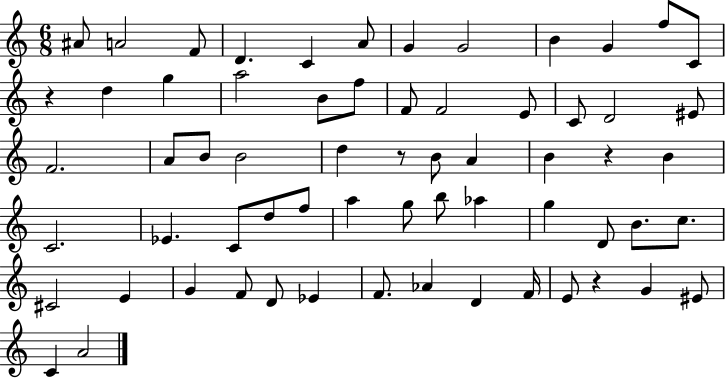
X:1
T:
M:6/8
L:1/8
K:C
^A =A4 F | D3 C2 A | G2 G4 | B2 G2 f C |
z2 d2 g2 | a4 B f | F F4 E | C D4 ^E |
F6 | A B B4 | d2 z B A2 | B2 z2 B2 |
C6 | _E3 C d f | a2 g b _a2 | g2 D B3/2 c3/2 |
^C4 E2 | G2 F D _E2 | F3/2 _A2 D2 F/2 | E z2 G2 ^E |
C2 A4 |]